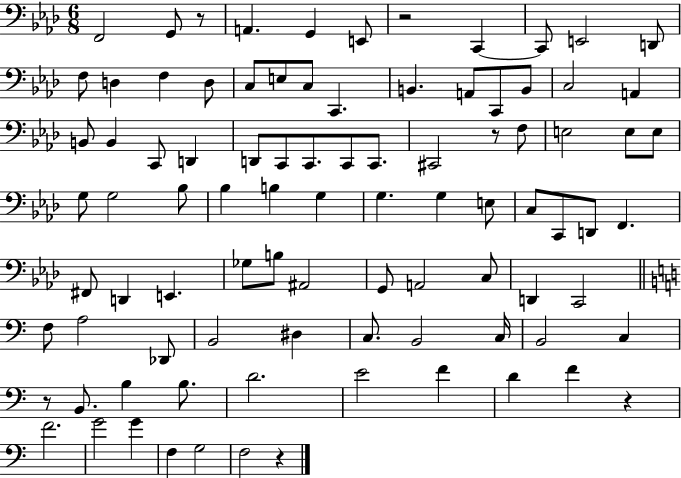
{
  \clef bass
  \numericTimeSignature
  \time 6/8
  \key aes \major
  f,2 g,8 r8 | a,4. g,4 e,8 | r2 c,4~ | c,8 e,2 d,8 | \break f8 d4 f4 d8 | c8 e8 c8 c,4. | b,4. a,8 c,8 b,8 | c2 a,4 | \break b,8 b,4 c,8 d,4 | d,8 c,8 c,8. c,8 c,8. | cis,2 r8 f8 | e2 e8 e8 | \break g8 g2 bes8 | bes4 b4 g4 | g4. g4 e8 | c8 c,8 d,8 f,4. | \break fis,8 d,4 e,4. | ges8 b8 ais,2 | g,8 a,2 c8 | d,4 c,2 | \break \bar "||" \break \key c \major f8 a2 des,8 | b,2 dis4 | c8. b,2 c16 | b,2 c4 | \break r8 b,8. b4 b8. | d'2. | e'2 f'4 | d'4 f'4 r4 | \break f'2. | g'2 g'4 | f4 g2 | f2 r4 | \break \bar "|."
}